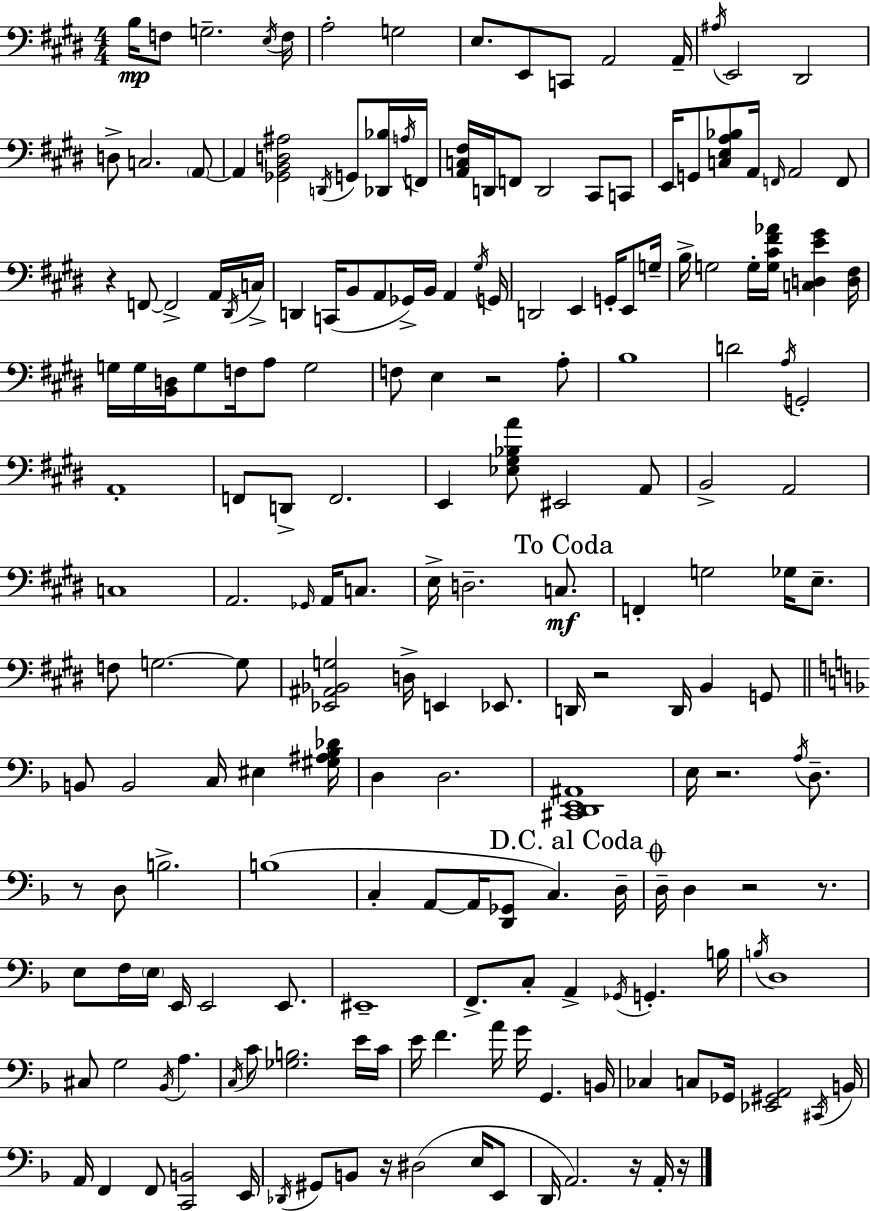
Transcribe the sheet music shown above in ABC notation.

X:1
T:
M:4/4
L:1/8
K:E clef=bass
!mp!B,/2 =F, !tenuto!=G,6 {/E,/2} =F,/2 | .A,4 =G,4 | E,3/2 E,, =C,, A,,4 !tenuto!A,,/2 | {/^A,/2} E,,4 D,,4 |
!accent!=D, =C,6 A,,- | A,,2 [_G,,B,,=D,^A,]4 {/=D,,/2} =G,, [_D,,_B,]/2 {/=A,/2} =F,,/2 | [A,,=C,F,]/2 =D,,/2 =F,, =D,,4 ^C,, =C,, | E,,/2 =G,, [=C,E,A,_B,] A,,/2 {=F,,/2} A,,4 =F,, |
z2 =F,,- !accent!=F,,4 A,,/2 {/D,,/2} !accent!=C,/2 | =D,,2 (=C,,/2 B,, A,, !accent!_G,,/2) B,,/2 A,,2 {/^G,/2} =G,,/2 | =D,,4 E,,2 .=G,,/2 E,, !tenuto!=G,/2 | !accent!B,/2 =G,4 .=G,/2 [=G,CF_A]/2 [=C,=D,E^G]2 [=D,F,]/2 |
=G,/2 =G,/2 [B,,=D,]/2 =G, =F,/2 A, =G,4 | =F, E,2 z4 .A, | B,8 | =D4 {/A,/2} .=G,,4 |
.A,,8 | =F,, !accent!=D,, =F,,6 | E,,2 [_E,G,_B,A] ^E,,4 A,, | !accent!B,,4 A,,4 |
=C,8 | A,,6 {_G,,/2} A,,/2 =C,3/2 | !accent!E,/2 !tenuto!=D,6 !mf!=C,3/2 "^To Coda"| .=F,,2 =G,4 _G,/2 !tenuto!E,3/2 |
=F, =G,6- =G, | [_E,,^A,,_B,,=G,]4 !accent!=D,/2 =E,,2 _E,,3/2 | =D,,/2 z4 =D,,/2 B,,2 =G,, ||
K:F clef=bass
=B,, =B,,4 C,/2 ^E,2 [^G,^A,_B,_D]/2 | D,2 D,6 | [^C,,D,,E,,^A,,]8 | E,/2 z6 {/A,/2} !tenuto!D,3/2 |
z D, !accent!=B,6 | (=B,8 | .C,2 A,,- A,,/2 [D,,_G,,] C,3) !tenuto!D,/2 "^D.C. al Coda"| !coda!!tenuto!D,/2 D,2 z4 z3/2 |
E, F,/2 E,/2 E,,/2 E,,4 E,,3/2 | !tenuto!^E,,8 | !accent!F,,3/2 .C, !accent!A,,2 {/_G,,/2} .=G,,3 =B,/2 | {/=B,/2} D,8 |
^C, G,4 {/B,,/2} A,3 | {/C,/2} C [_G,=B,]6 E/2 C/2 | E/2 F3 A/2 G/2 G,,3 =B,,/2 | _C,2 =C, _G,,/2 [_E,,^G,,A,,]4 {/^C,,/2} =B,,/2 |
A,,/2 F,,2 F,, [C,,=B,,]4 E,,/2 | {/_D,,/2} ^G,, =B,, z/2 (^D,4 E,/2 E,, | D,,/2 A,,6) z/2 .A,,/2 z/2 |]